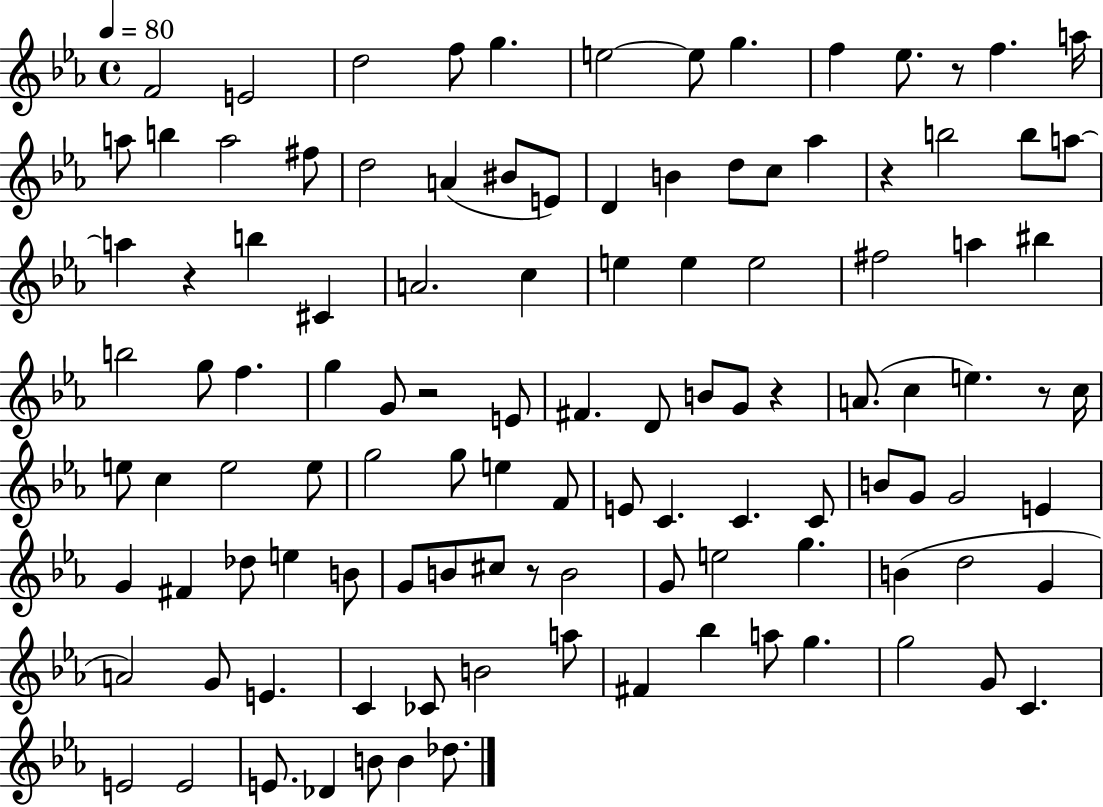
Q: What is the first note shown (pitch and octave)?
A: F4